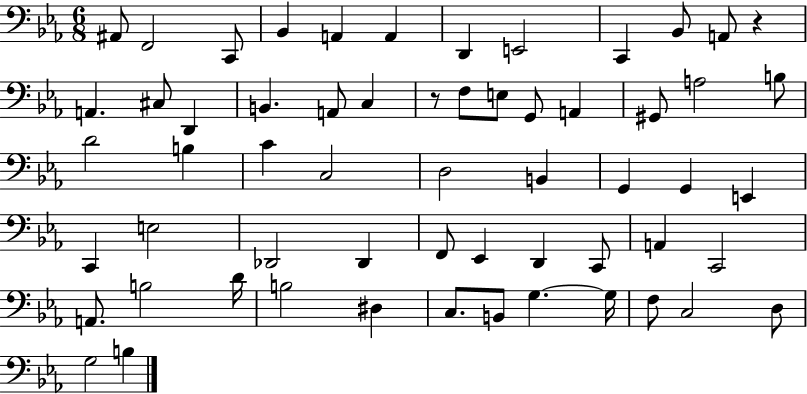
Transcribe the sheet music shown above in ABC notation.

X:1
T:
M:6/8
L:1/8
K:Eb clef=bass
^A,, F,,4 C,, | B,,2 =A,,2 =A,,2 | D,,2 =E,,4 | C,,2 B,, =A,, z2 |
=A,,3 ^C, D,,2 | =B,,3 =A,, C,2 | z F, =E, G,, =A,,2 | ^G,, =A,4 =B, |
D4 =B,2 | C2 C,4 | D,4 =B,,2 | G,,2 G,,2 =E,,2 |
C,,2 =E,4 | _D,,4 _D,,2 | F,, E,,2 D,,2 C,, | =A,,2 C,,4 |
=A,,3/2 =B,4 D/2 | =B,4 ^D,2 | C,3/2 =B,, G,3- G,/2 | F, C,4 D, |
G,4 =B,2 |]